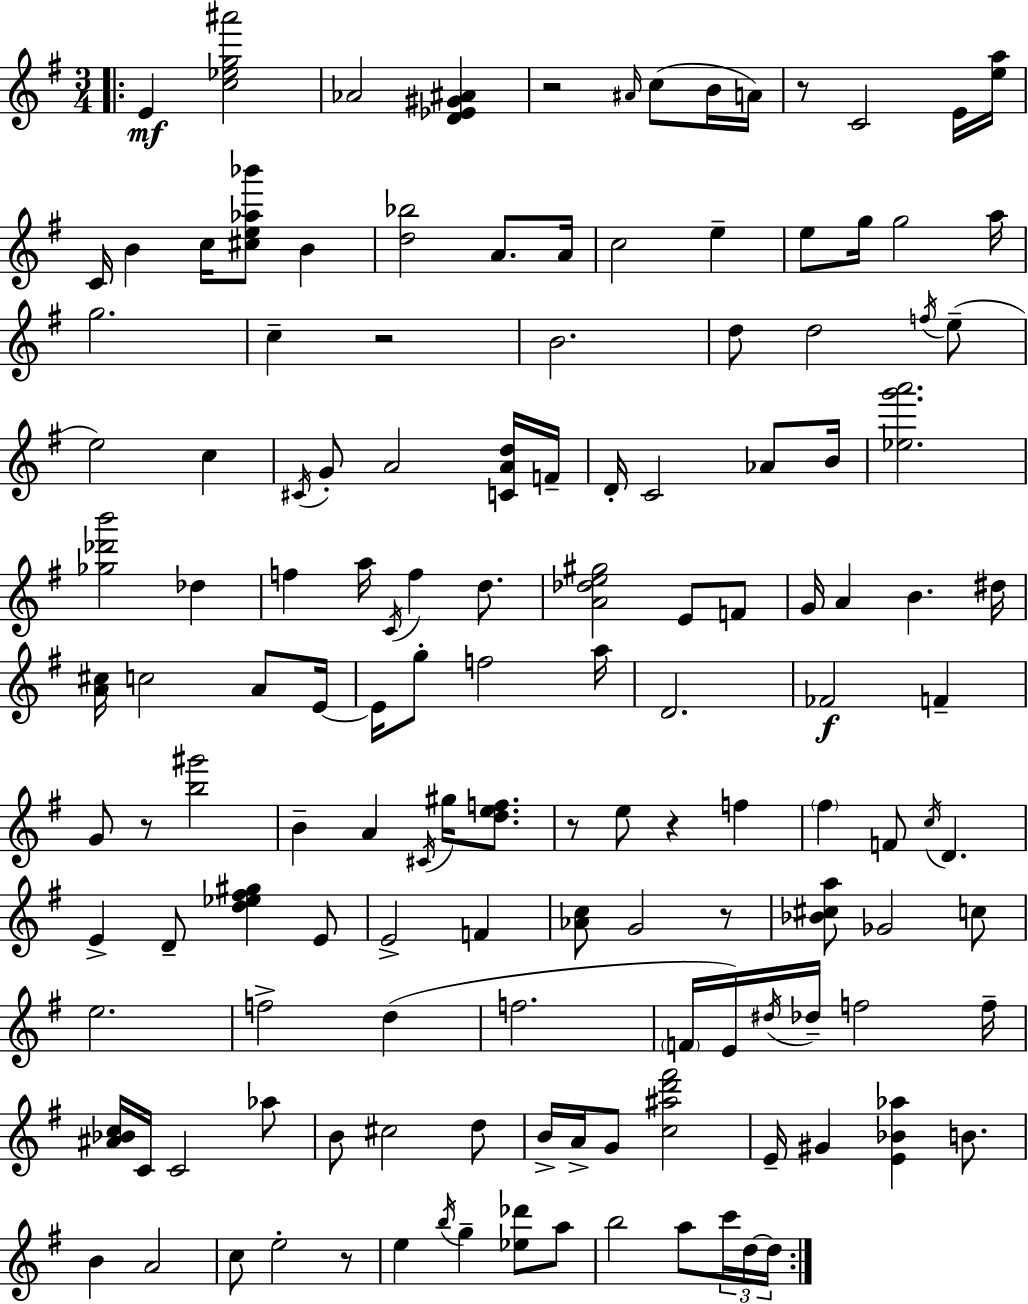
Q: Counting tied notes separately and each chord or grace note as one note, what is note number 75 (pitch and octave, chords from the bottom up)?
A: G#5